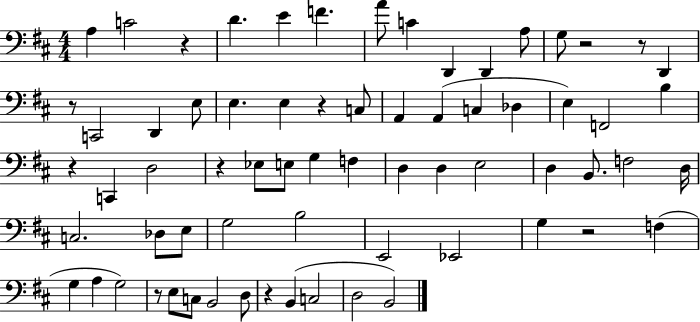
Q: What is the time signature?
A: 4/4